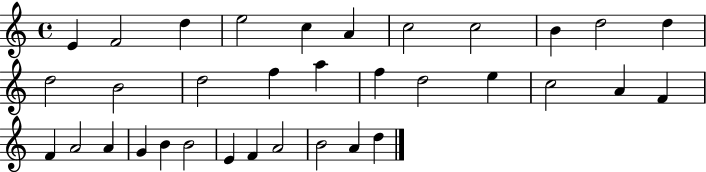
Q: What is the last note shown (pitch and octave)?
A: D5